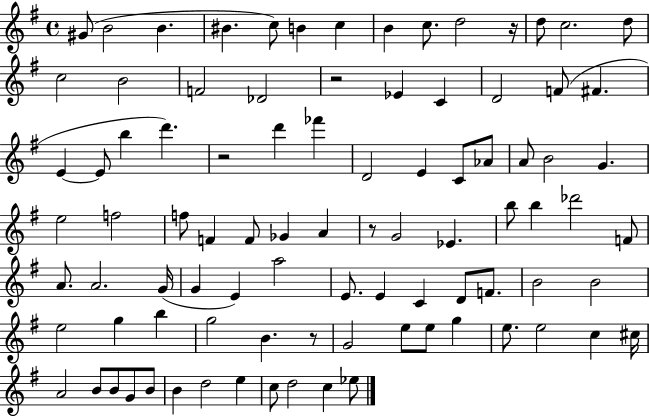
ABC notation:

X:1
T:
M:C
L:1/8
K:G
(^G B4 B3 | ^B3 c) =B2 c2 | B2 c3/2 d4 z/2 | d c6 d |
c4 B4 | =F4 _D4 | z4 _E2 C2 | D4 (=F ^F3 |
E2- E b2 d'3) | z4 d'2 _f'2 | D4 E2 C _A | A B4 G3 |
e4 =f4 | =f =F2 =F _G2 A2 | z G4 _E3 | b b2 _d'4 =F |
A3/2 A6 (G/2 | G2 E2) a4 | E3/2 E2 C2 D =F3/2 | B4 B4 |
e4 g2 b2 | g4 B3 z | G4 e e g2 | e3/2 e4 c2 ^c/2 |
A4 B B G B | B2 d4 e2 | c d4 c2 _e |]